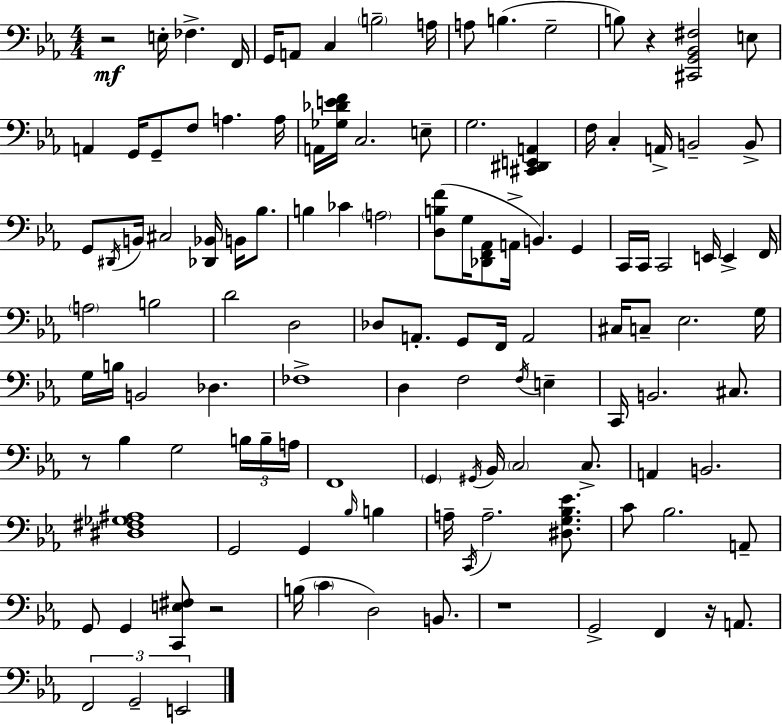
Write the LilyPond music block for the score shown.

{
  \clef bass
  \numericTimeSignature
  \time 4/4
  \key c \minor
  r2\mf e16-. fes4.-> f,16 | g,16 a,8 c4 \parenthesize b2-- a16 | a8 b4.( g2-- | b8) r4 <cis, g, bes, fis>2 e8 | \break a,4 g,16 g,8-- f8 a4. a16 | a,16 <ges des' e' f'>16 c2. e8-- | g2. <cis, dis, e, a,>4 | f16 c4-. a,16-> b,2-- b,8-> | \break g,8 \acciaccatura { dis,16 } b,16 cis2 <des, bes,>16 b,16 bes8. | b4 ces'4 \parenthesize a2 | <d b f'>8( g16 <des, f, aes,>8 a,16-> b,4.) g,4 | c,16 c,16 c,2 e,16 e,4-> f,16 | \break \parenthesize a2 b2 | d'2 d2 | des8 a,8.-. g,8 f,16 a,2 | cis16 c8-- ees2. g16 | \break g16 b16 b,2 des4. | fes1-> | d4 f2 \acciaccatura { f16 } e4-- | c,16 b,2. cis8. | \break r8 bes4 g2 \tuplet 3/2 { b16 b16-- a16 } | f,1 | \parenthesize g,4 \acciaccatura { gis,16 } bes,16 \parenthesize c2 c8.-> | a,4 b,2. | \break <dis fis ges ais>1 | g,2 g,4 \grace { bes16 } b4 | a16-- \acciaccatura { c,16 } a2.-- <dis g bes ees'>8. | c'8 bes2. a,8-- | \break g,8 g,4 <c, e fis>8 r2 | b16( \parenthesize c'4 d2) b,8. | r1 | g,2-> f,4 r16 a,8. | \break \tuplet 3/2 { f,2 g,2-- e,2 } | \bar "|."
}